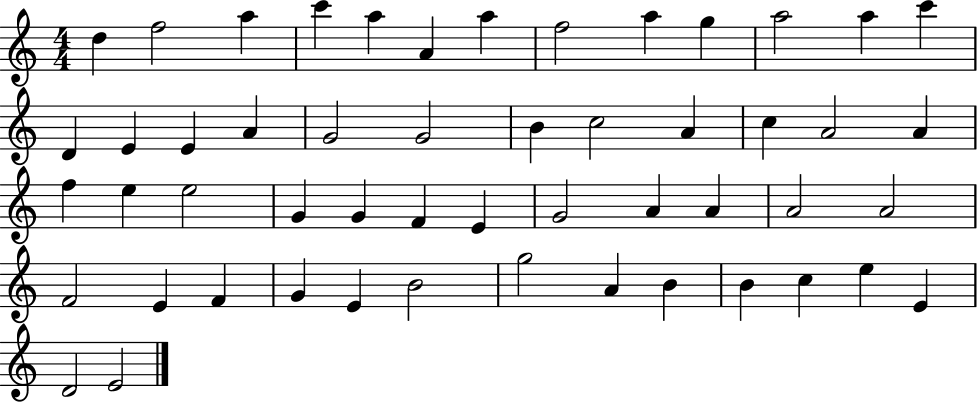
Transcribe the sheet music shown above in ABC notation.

X:1
T:
M:4/4
L:1/8
K:C
d2 f4 a2 | c'2 a2 A2 a2 | f4 a2 g2 | a4 a2 c'2 |
D2 E2 E2 A2 | G4 G4 | B2 c4 A2 | c2 A4 A2 |
f2 e2 e4 | G2 G2 F2 E2 | G4 A2 A2 | A4 A4 |
F4 E2 F2 | G2 E2 B4 | g4 A2 B2 | B2 c2 e2 E2 |
D4 E4 |]